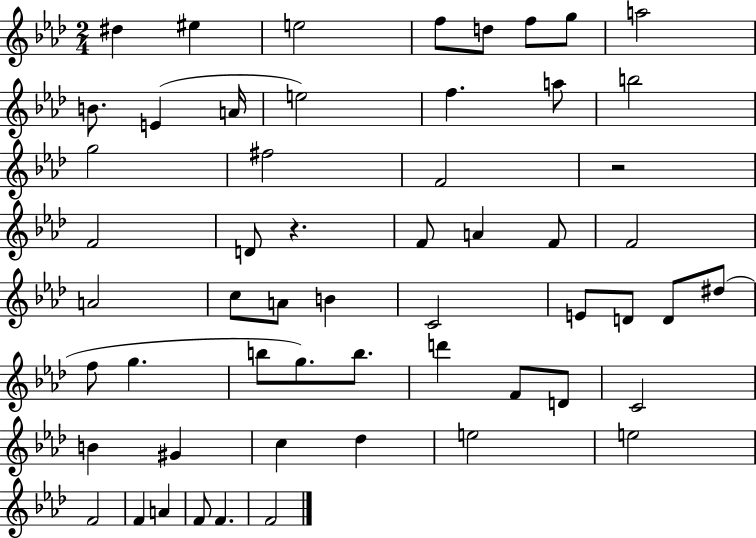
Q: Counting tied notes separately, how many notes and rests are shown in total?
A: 56